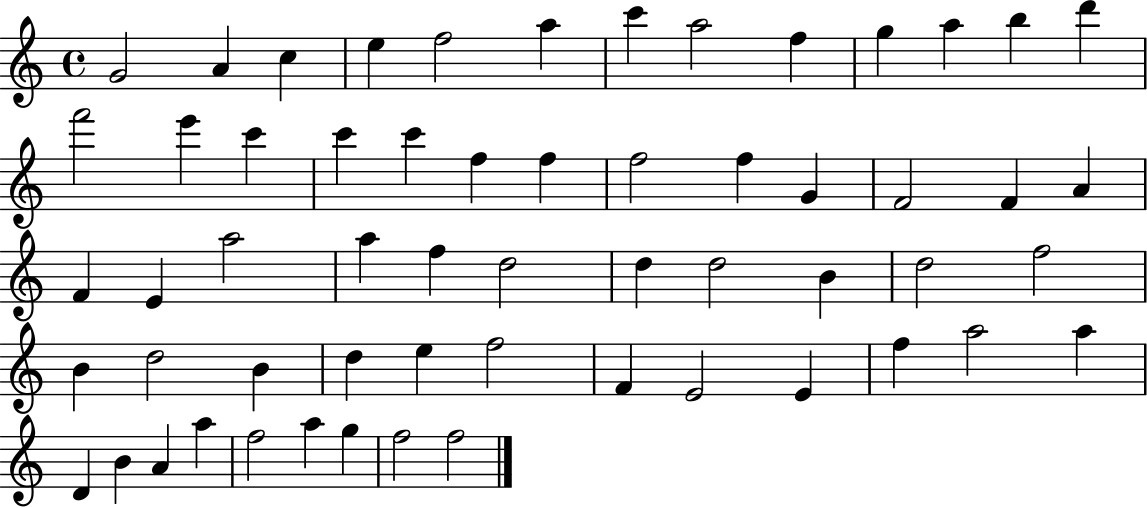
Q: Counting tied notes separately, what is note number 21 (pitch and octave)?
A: F5